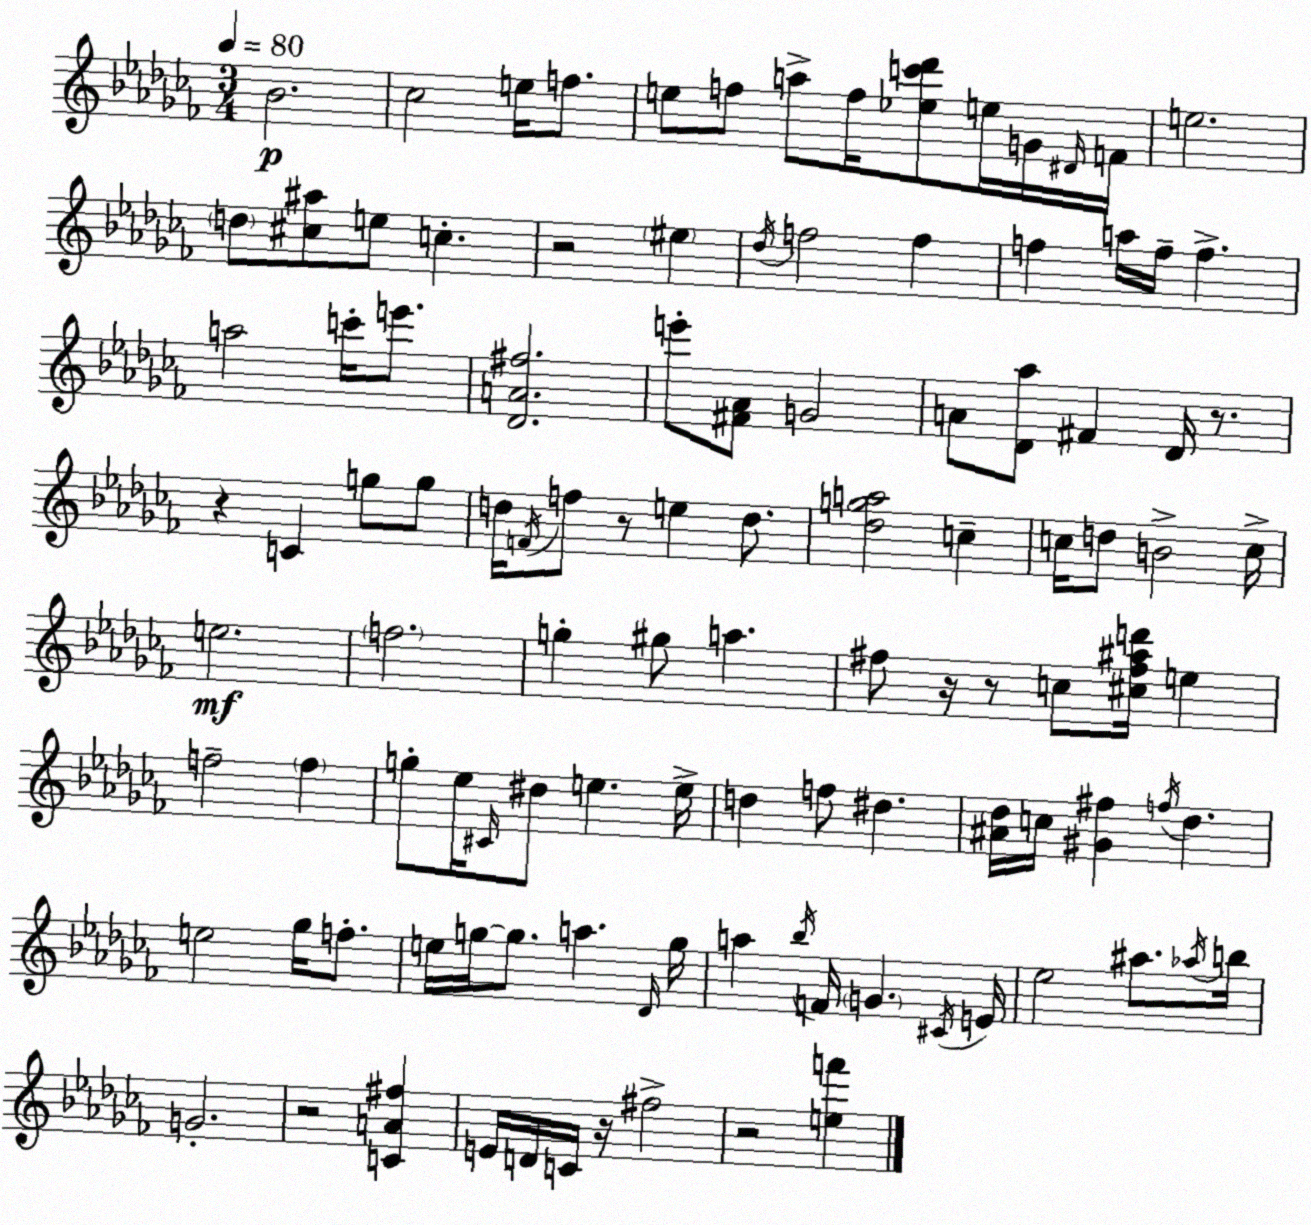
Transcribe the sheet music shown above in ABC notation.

X:1
T:
M:3/4
L:1/8
Q:1/4=80
K:Abm
!p!B6 | c4 =e/2 =f3/2 | =e =f !accent!=a =f/2 [_e=c'd'] =e/2 =G/2 {^D/2} =F/2 | =e6 |
=d [^c^a] =e .=c3 | z4 ^e2 | {/d/2} =f4 =f2 | =f2 =a/2 !tenuto!=f/2 !accent!=f3 |
=a4 .=c'/2 =e'3/2 | [D=A^f]6 | .=e' [^FA] =G4 | =A [D_a] ^F2 D/2 z3/2 |
z2 =C2 =g =g | =d/2 {/=F/2} =f z =e2 =d3/2 | [d=g=a]4 !tenuto!=c2 | =c/2 =d !accent!=B4 !accent!=c/2 |
!mf!=e6 | =f6 | .=g2 ^g =a3 | ^f z/2 z =c [^c^f^a=d']/2 =e2 |
!tenuto!=f4 =f2 | .=g e/2 {^C/2} ^d =e3 !accent!=e/2 | =d2 =f ^d3 | [^Ad]/2 =c/2 [^G^f]2 {/=f/2} d3 |
=e4 g/2 .=f3/2 | =e/2 =g/2- =g3/2 =a3 {D/2} =g/2 | =a2 {/b/2} =F/2 =G3 {/^C/2} =E/2 | e4 ^a3/2 {/_a/2} =b/2 |
.=G6 | z4 [=C=A^f]2 | =E/2 =D/2 =C/2 z/2 !accent!^f4 | z4 [=e=f']2 |]